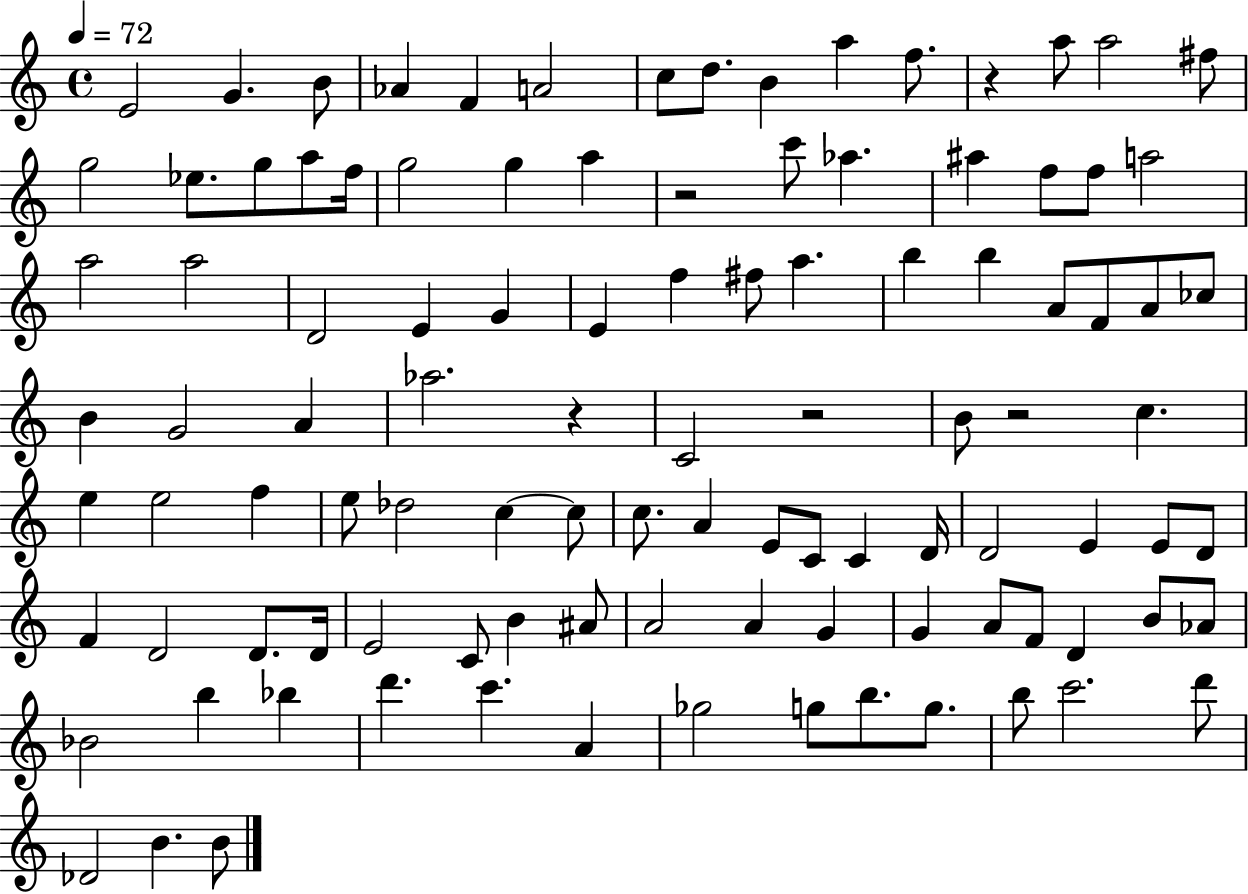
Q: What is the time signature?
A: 4/4